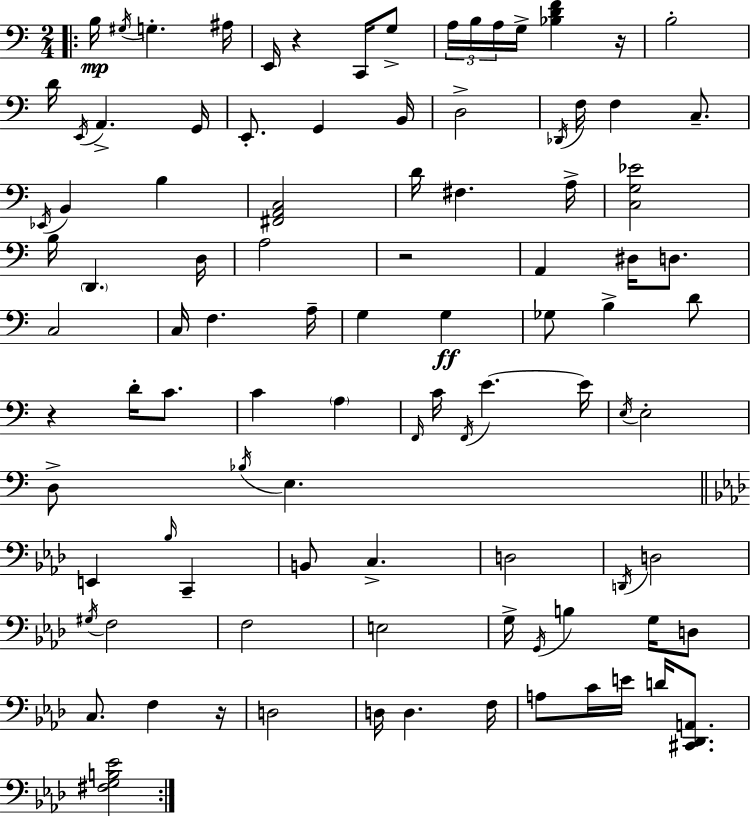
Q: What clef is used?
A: bass